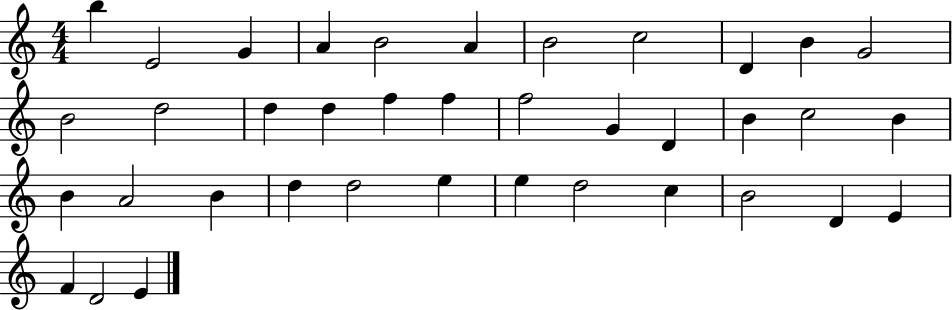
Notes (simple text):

B5/q E4/h G4/q A4/q B4/h A4/q B4/h C5/h D4/q B4/q G4/h B4/h D5/h D5/q D5/q F5/q F5/q F5/h G4/q D4/q B4/q C5/h B4/q B4/q A4/h B4/q D5/q D5/h E5/q E5/q D5/h C5/q B4/h D4/q E4/q F4/q D4/h E4/q